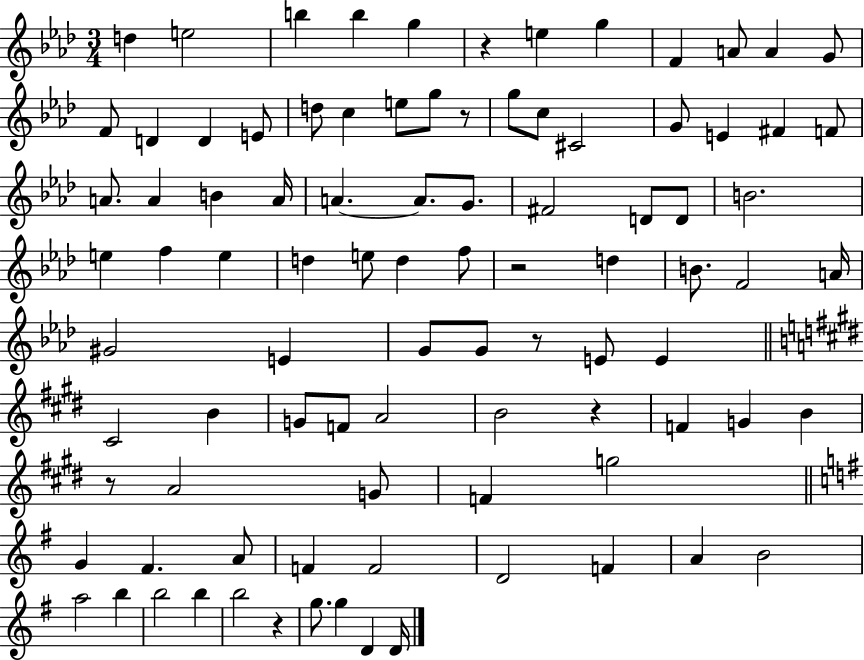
{
  \clef treble
  \numericTimeSignature
  \time 3/4
  \key aes \major
  d''4 e''2 | b''4 b''4 g''4 | r4 e''4 g''4 | f'4 a'8 a'4 g'8 | \break f'8 d'4 d'4 e'8 | d''8 c''4 e''8 g''8 r8 | g''8 c''8 cis'2 | g'8 e'4 fis'4 f'8 | \break a'8. a'4 b'4 a'16 | a'4.~ a'8. g'8. | fis'2 d'8 d'8 | b'2. | \break e''4 f''4 e''4 | d''4 e''8 d''4 f''8 | r2 d''4 | b'8. f'2 a'16 | \break gis'2 e'4 | g'8 g'8 r8 e'8 e'4 | \bar "||" \break \key e \major cis'2 b'4 | g'8 f'8 a'2 | b'2 r4 | f'4 g'4 b'4 | \break r8 a'2 g'8 | f'4 g''2 | \bar "||" \break \key g \major g'4 fis'4. a'8 | f'4 f'2 | d'2 f'4 | a'4 b'2 | \break a''2 b''4 | b''2 b''4 | b''2 r4 | g''8. g''4 d'4 d'16 | \break \bar "|."
}